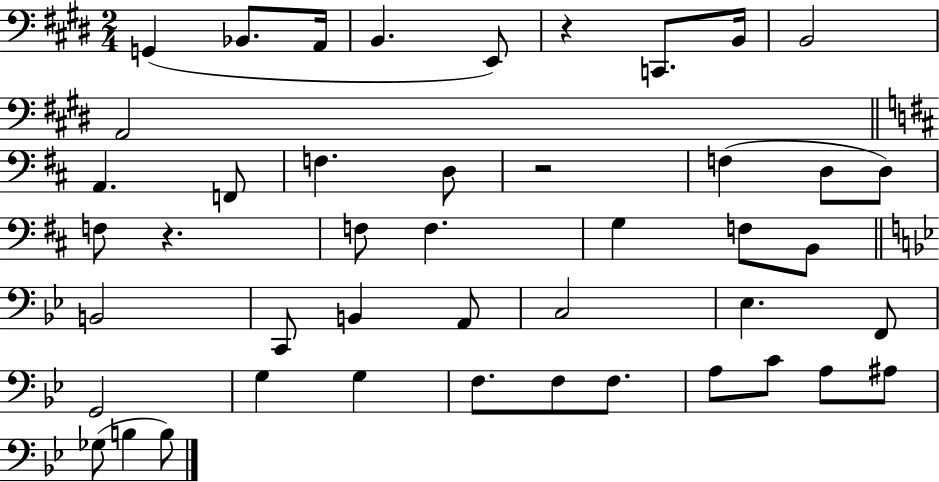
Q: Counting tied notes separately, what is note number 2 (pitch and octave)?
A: Bb2